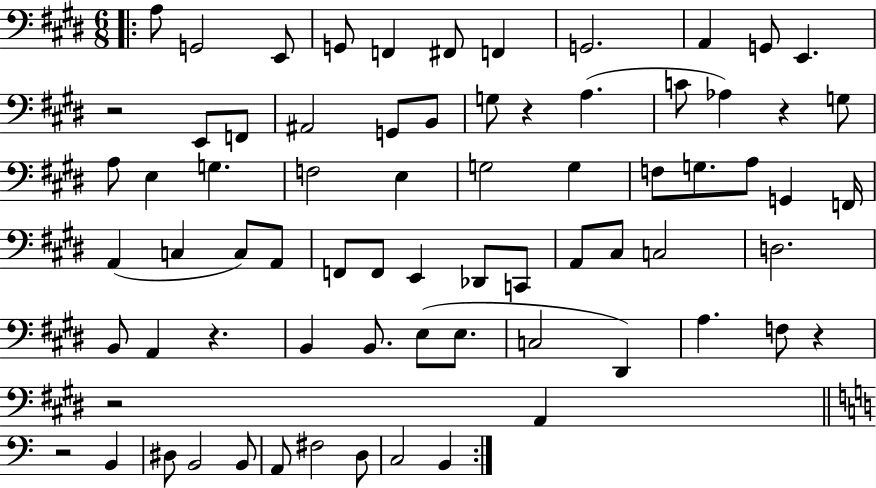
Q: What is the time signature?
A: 6/8